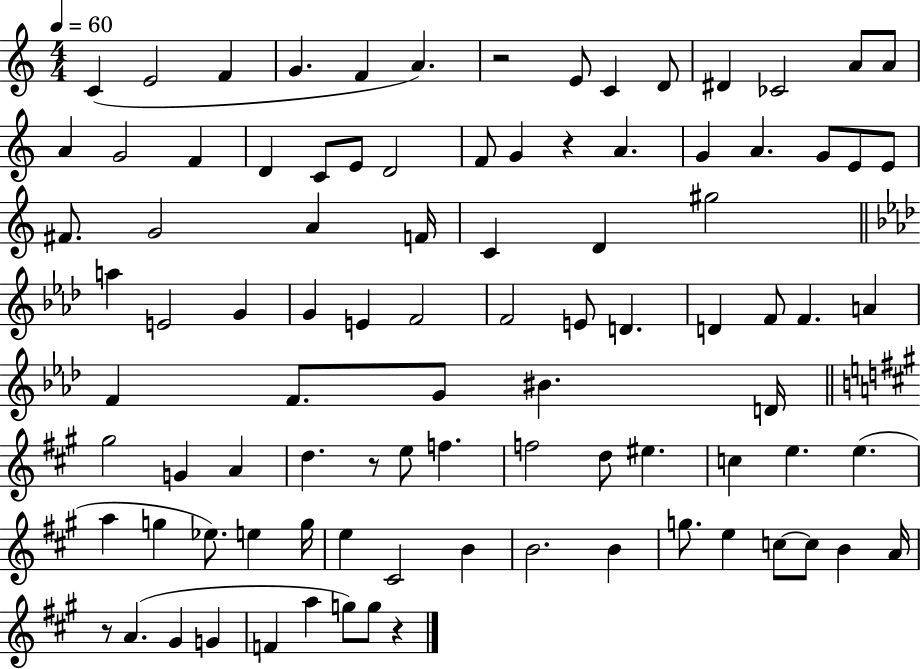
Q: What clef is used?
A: treble